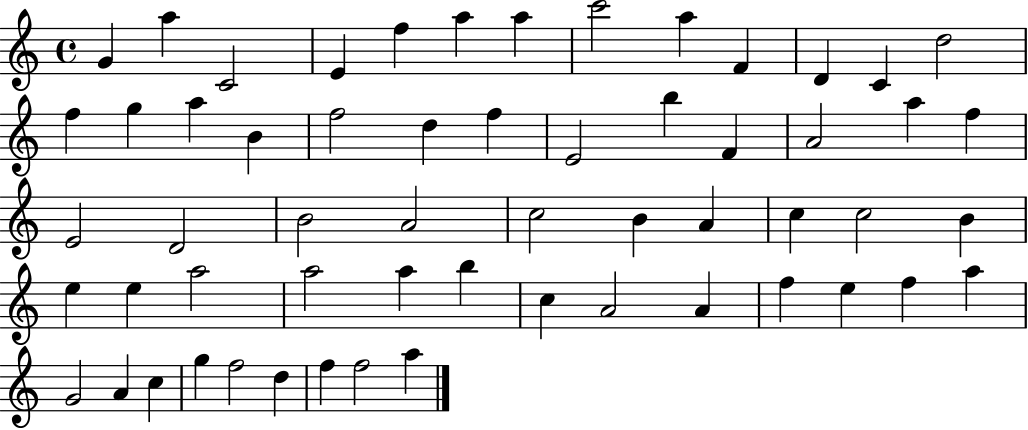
X:1
T:
M:C
L:1/8
K:C
G2 a2 C4 | E2 f2 a2 a2 | c'4 a2 F2 | D2 C2 d4 |
f2 g2 a2 B2 | f4 d2 f2 | E4 b2 F2 | A4 a2 f2 |
E4 D4 | B4 A4 | c4 B2 A2 | c2 c4 B2 |
e2 e2 a4 | a4 a2 b2 | c2 A4 A2 | f2 e2 f2 a2 |
G4 A2 c2 | g2 f4 d2 | f2 f4 a2 |]